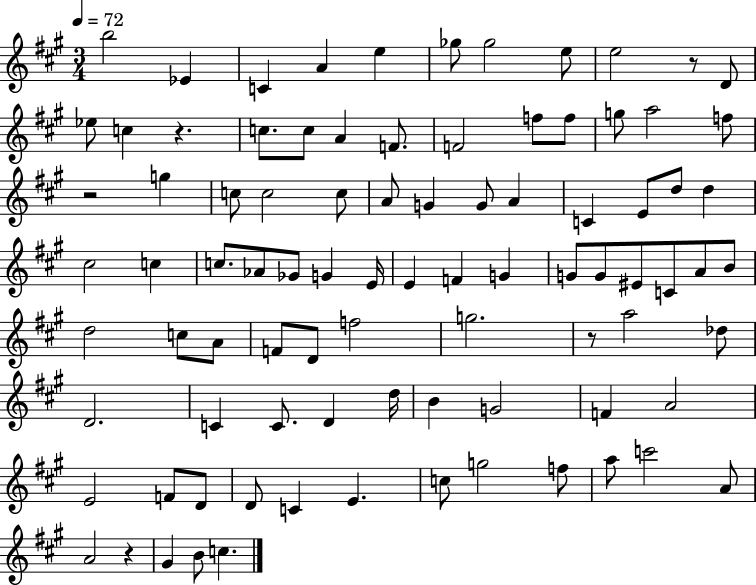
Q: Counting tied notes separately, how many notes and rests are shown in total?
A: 89